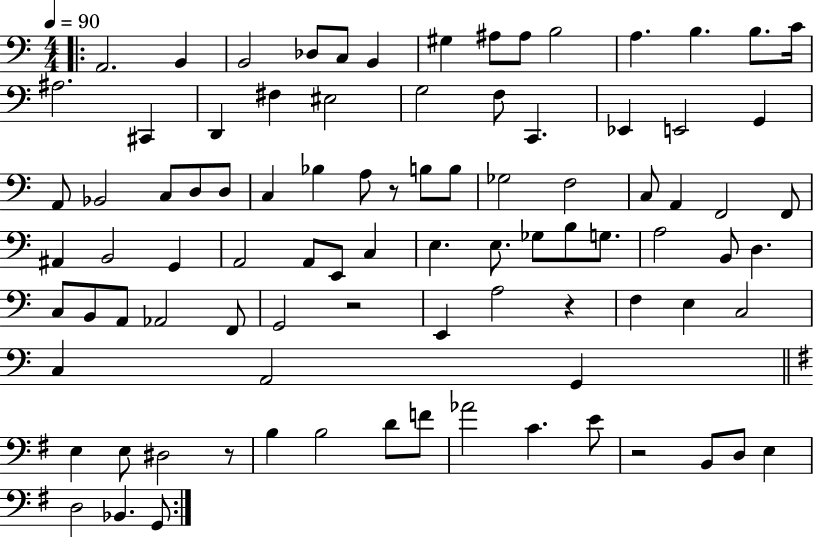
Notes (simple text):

A2/h. B2/q B2/h Db3/e C3/e B2/q G#3/q A#3/e A#3/e B3/h A3/q. B3/q. B3/e. C4/s A#3/h. C#2/q D2/q F#3/q E#3/h G3/h F3/e C2/q. Eb2/q E2/h G2/q A2/e Bb2/h C3/e D3/e D3/e C3/q Bb3/q A3/e R/e B3/e B3/e Gb3/h F3/h C3/e A2/q F2/h F2/e A#2/q B2/h G2/q A2/h A2/e E2/e C3/q E3/q. E3/e. Gb3/e B3/e G3/e. A3/h B2/e D3/q. C3/e B2/e A2/e Ab2/h F2/e G2/h R/h E2/q A3/h R/q F3/q E3/q C3/h C3/q A2/h G2/q E3/q E3/e D#3/h R/e B3/q B3/h D4/e F4/e Ab4/h C4/q. E4/e R/h B2/e D3/e E3/q D3/h Bb2/q. G2/e